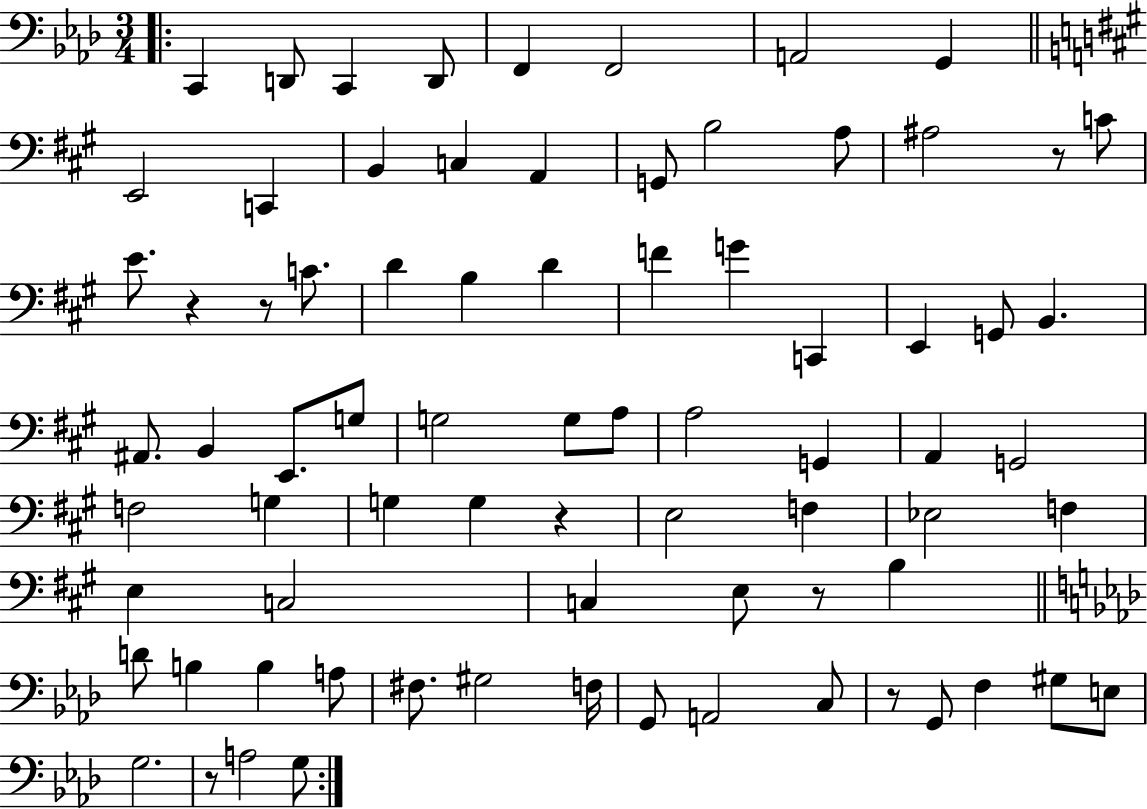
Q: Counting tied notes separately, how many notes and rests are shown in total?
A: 77